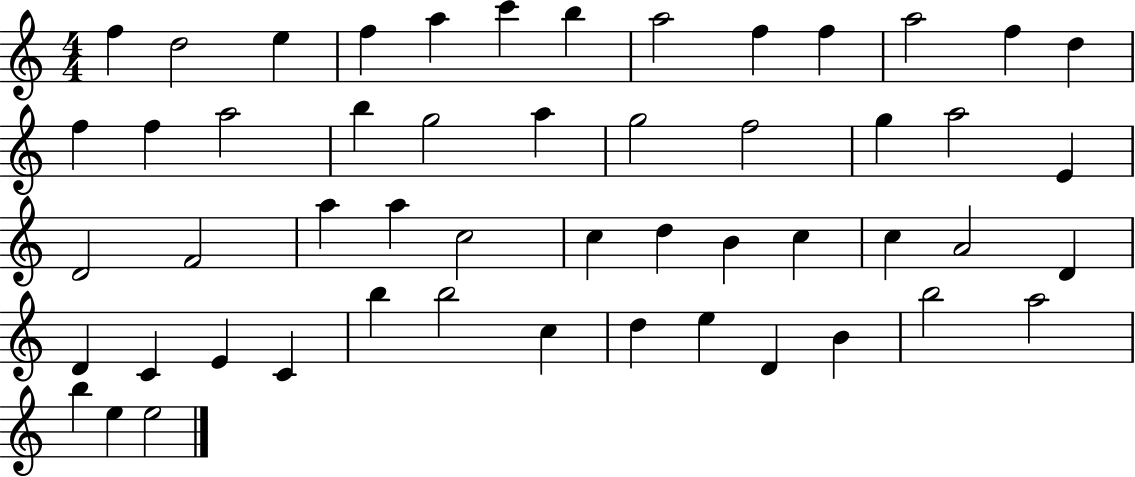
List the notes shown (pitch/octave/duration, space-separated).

F5/q D5/h E5/q F5/q A5/q C6/q B5/q A5/h F5/q F5/q A5/h F5/q D5/q F5/q F5/q A5/h B5/q G5/h A5/q G5/h F5/h G5/q A5/h E4/q D4/h F4/h A5/q A5/q C5/h C5/q D5/q B4/q C5/q C5/q A4/h D4/q D4/q C4/q E4/q C4/q B5/q B5/h C5/q D5/q E5/q D4/q B4/q B5/h A5/h B5/q E5/q E5/h